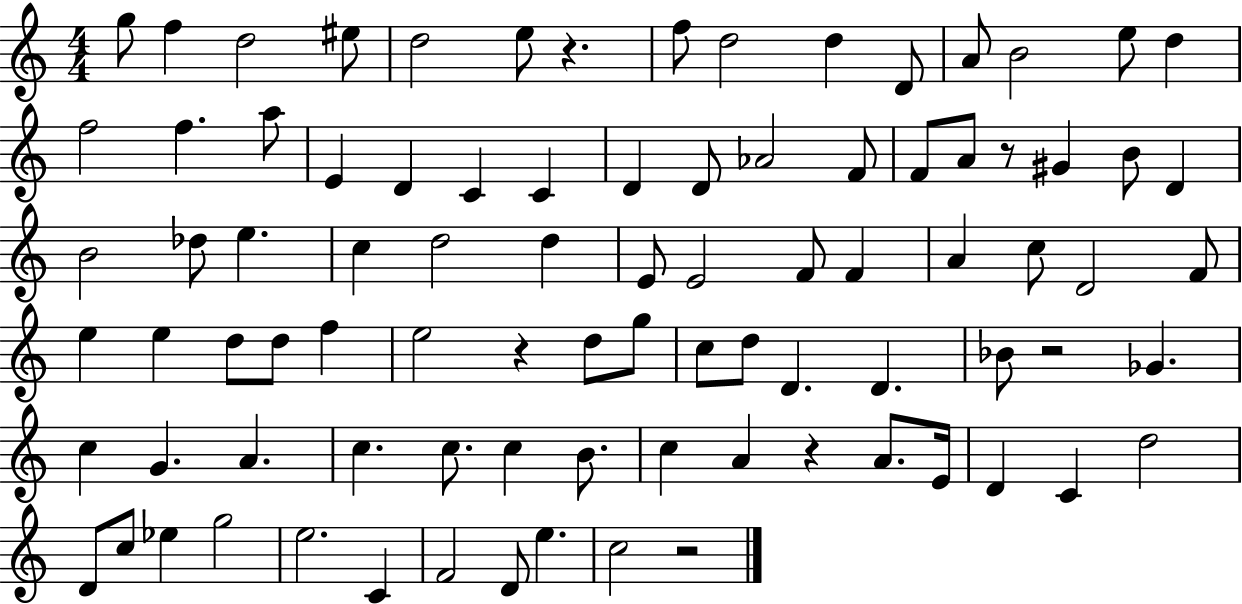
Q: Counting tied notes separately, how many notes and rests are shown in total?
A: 88